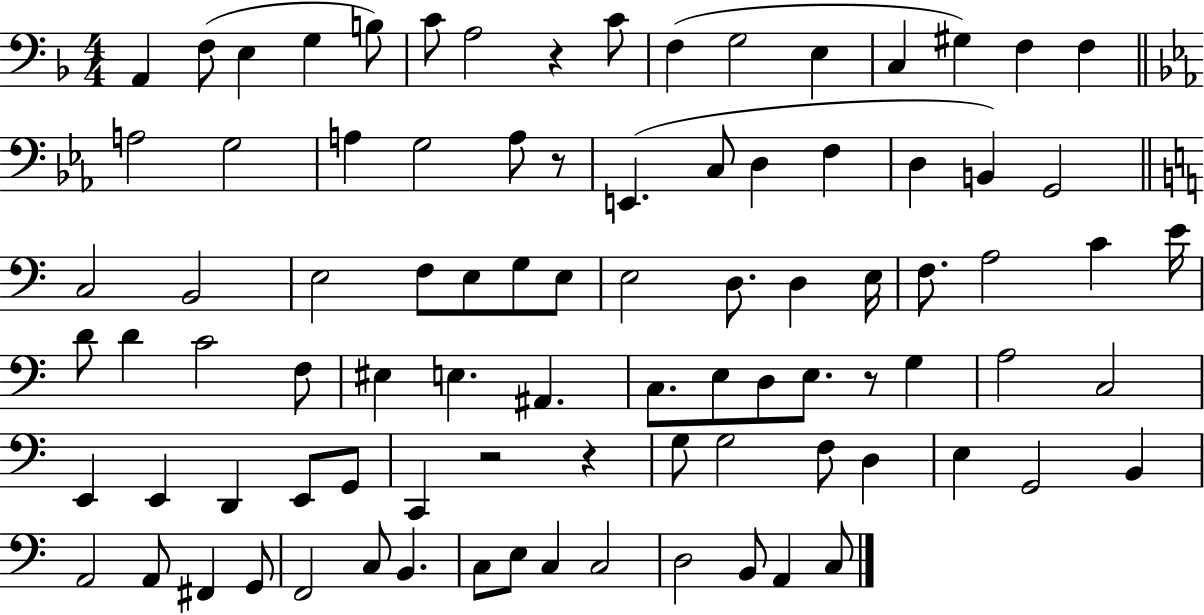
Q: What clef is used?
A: bass